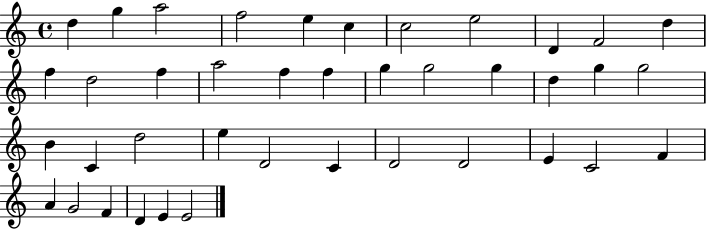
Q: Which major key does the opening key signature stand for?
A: C major